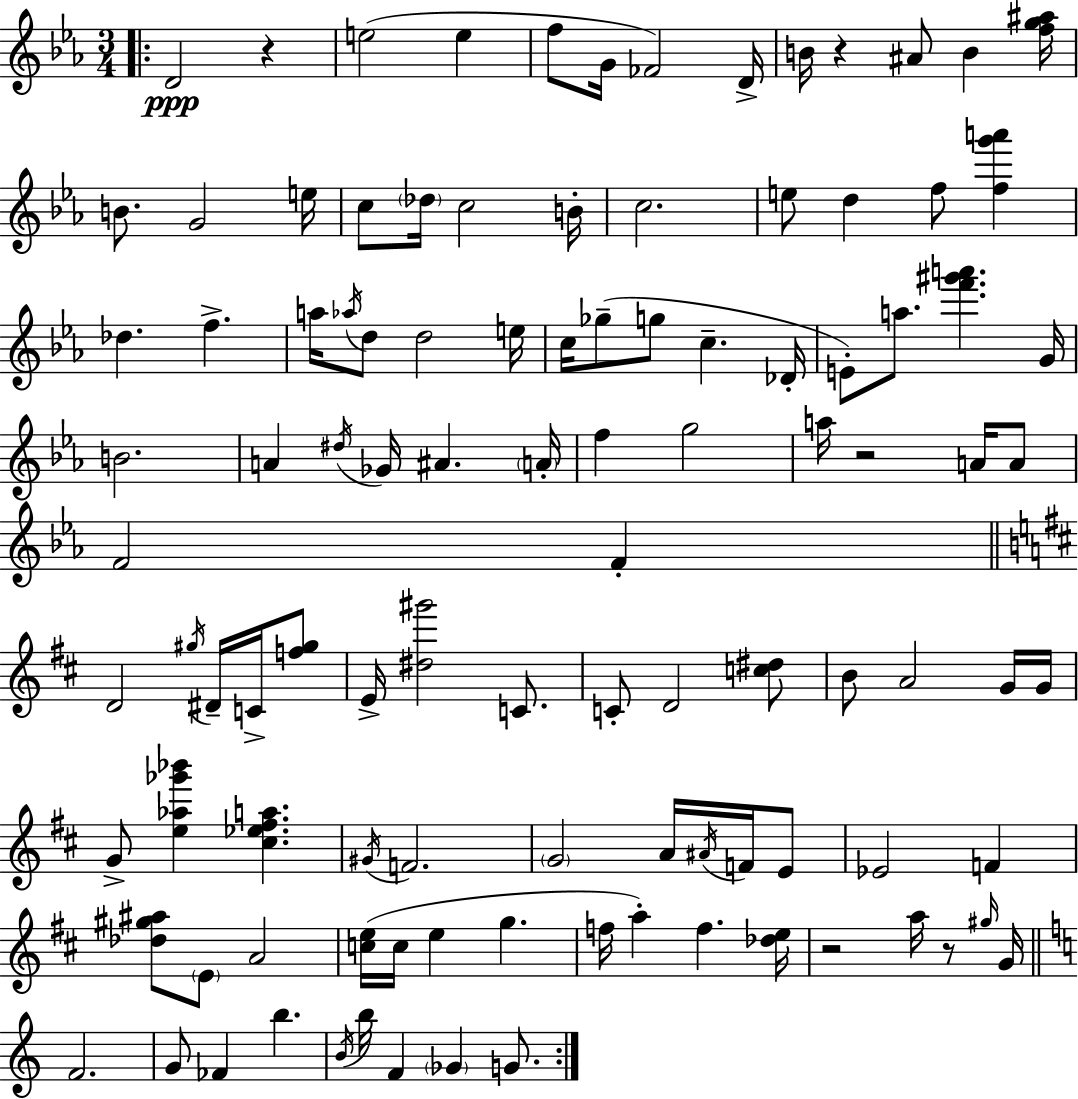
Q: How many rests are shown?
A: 5